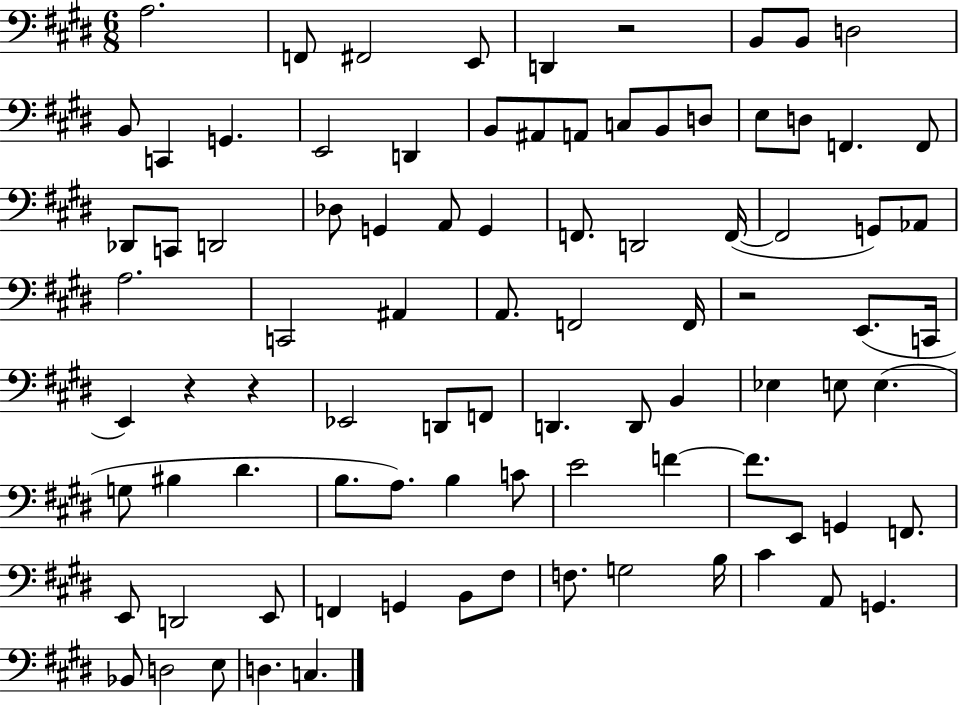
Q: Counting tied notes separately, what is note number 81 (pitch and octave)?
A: Bb2